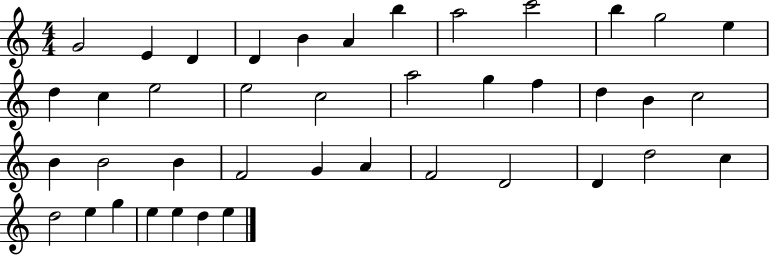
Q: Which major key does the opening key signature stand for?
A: C major